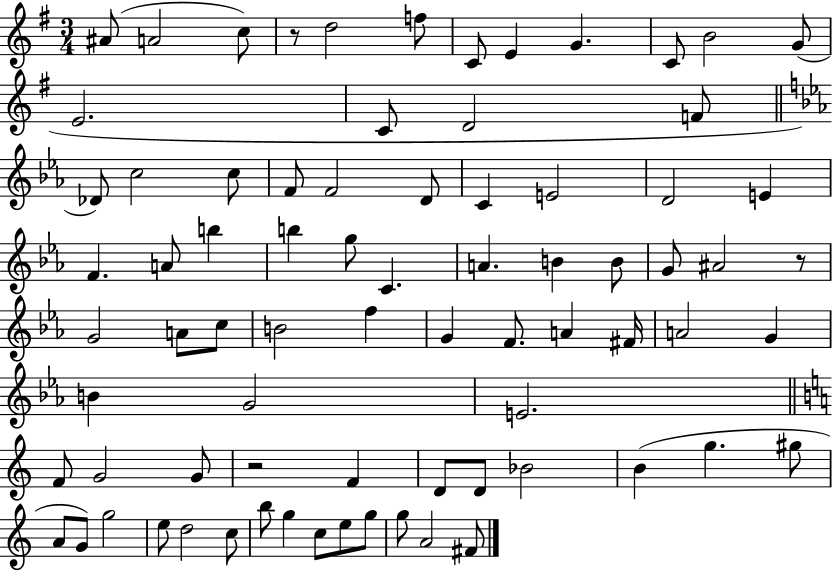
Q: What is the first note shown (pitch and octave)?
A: A#4